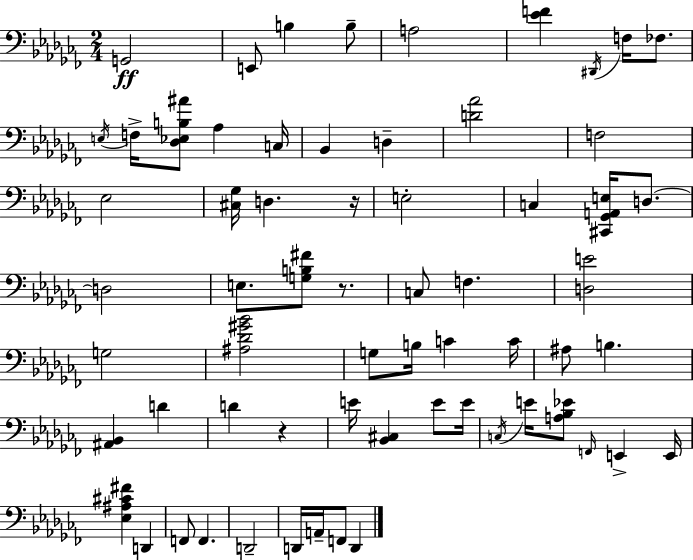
X:1
T:
M:2/4
L:1/8
K:Abm clef=bass
!ff!=G,,4 | =E,, =B,2 !tenuto!=B, | =A,4 | [E=F]2 {/^D,,/2} =F,/2 _F,3/2 |
{/=E,/2} !accent!=F,/2 [D,_E,=B,^A] _A,2 =C,/2 | B,,2 !tenuto!=D,2 | [=DA]4 | =F,4 |
E,4 | [^C,G,]/2 =D,3 z/2 | .=E,4 | =C,2 [^C,,G,,=A,,=E,]/2 =D,3/2- |
=D,4 | =E,3/2 [=G,=B,^F] z3/2 | =C, =F,3 | [=D,=E]4 |
=G,4 | [^A,D^GB]4 | =G, =B,/2 =C2 =C/2 | ^A, =B,3 |
[^A,,B,,]2 =D2 | =D2 z2 | =E/2 [B,,^C,]2 =E =E/2 | {/=C,/2} =E/2 [=A,B,_E] {=F,,/2} !accent!=E,,2 =E,,/2 |
[E,^A,^C^F]2 =D,,2 | =F,, =F,,3 | !tenuto!=D,,4 | =D,,/2 !tenuto!=A,,/2 =F,, =D,,2 |]